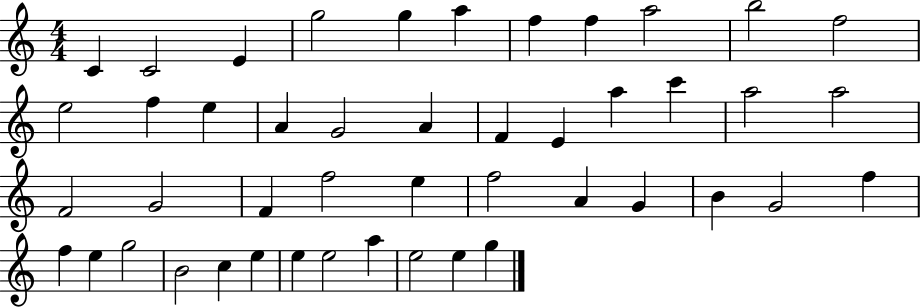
C4/q C4/h E4/q G5/h G5/q A5/q F5/q F5/q A5/h B5/h F5/h E5/h F5/q E5/q A4/q G4/h A4/q F4/q E4/q A5/q C6/q A5/h A5/h F4/h G4/h F4/q F5/h E5/q F5/h A4/q G4/q B4/q G4/h F5/q F5/q E5/q G5/h B4/h C5/q E5/q E5/q E5/h A5/q E5/h E5/q G5/q